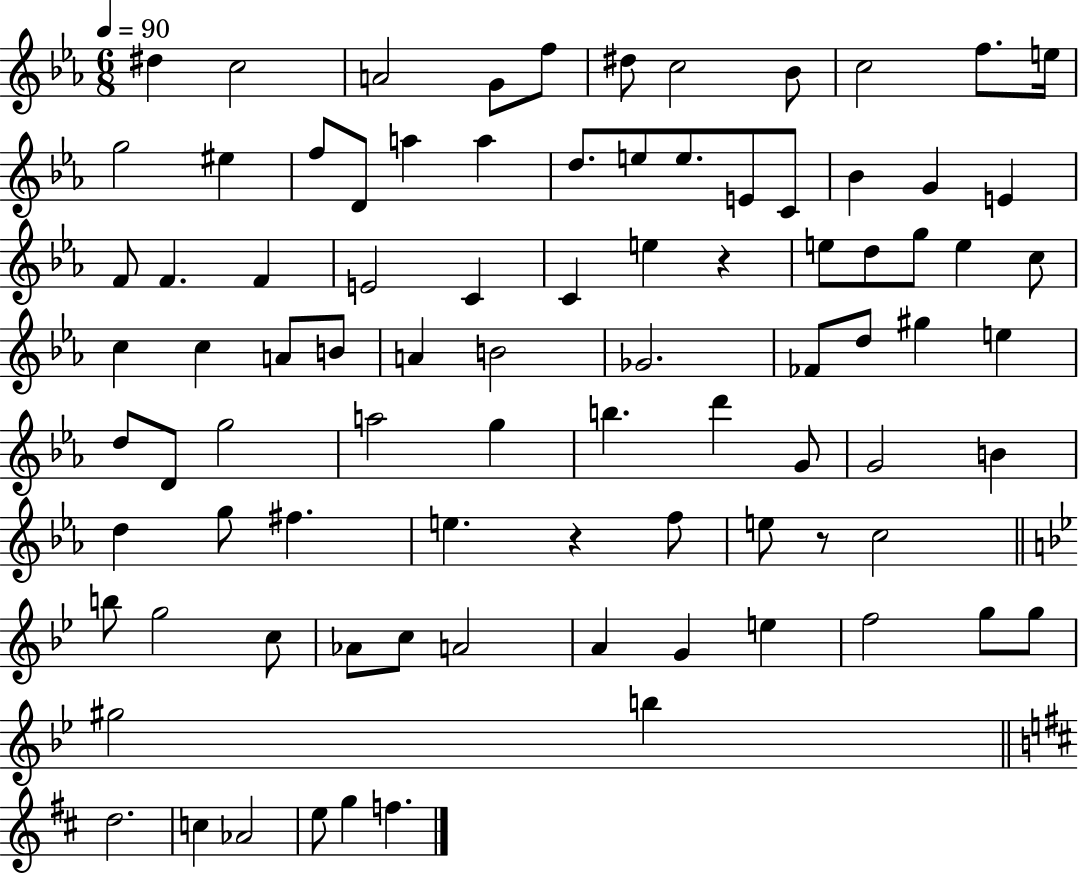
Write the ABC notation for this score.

X:1
T:
M:6/8
L:1/8
Q:1/4=90
K:Eb
^d2 c4 | =A4 G f | ^d c4 B | c4 f3/2 =e/2 |
g4 ^e2 | f D =a2 =a2 | d3/2 =e =e3/2 =E C | B2 G2 =E2 |
F F3 F2 | =E4 C2 | C2 =e2 z2 | =e d g =e2 c |
c2 c2 =A =B | =A2 =B4 | _G6 | _F d ^g2 =e2 |
d D g4 | =a4 g2 | =b3 d'2 G | G4 =B2 |
d2 g ^f3 | =e3 z2 f | =e z c4 ||
K:Bb
=b g4 c | _A c =A4 | A2 G2 =e2 | f4 g g |
^g4 =b2 ||
K:D
d6 | =c2 _A4 | e g2 =f3 |]